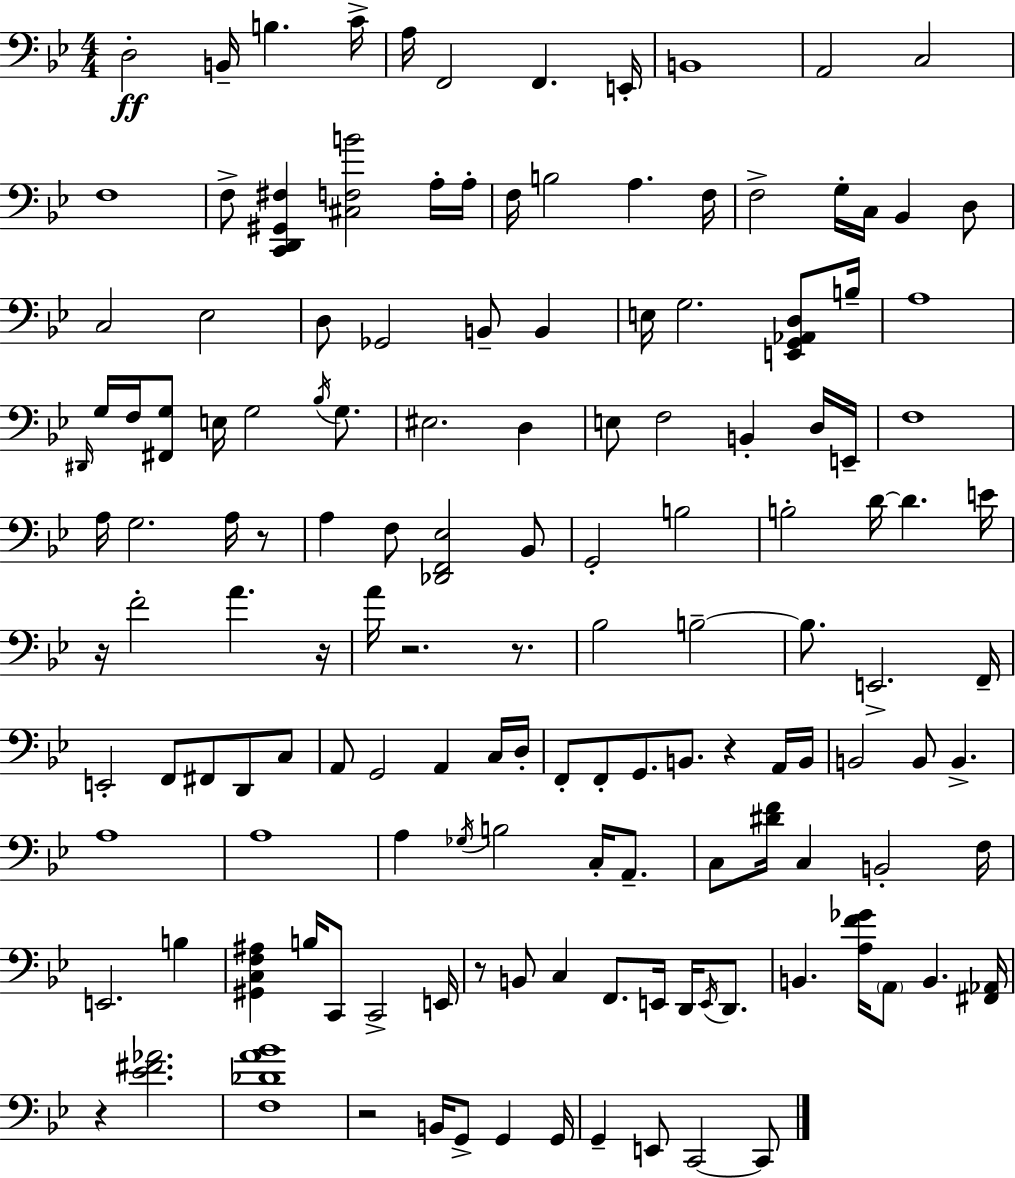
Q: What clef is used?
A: bass